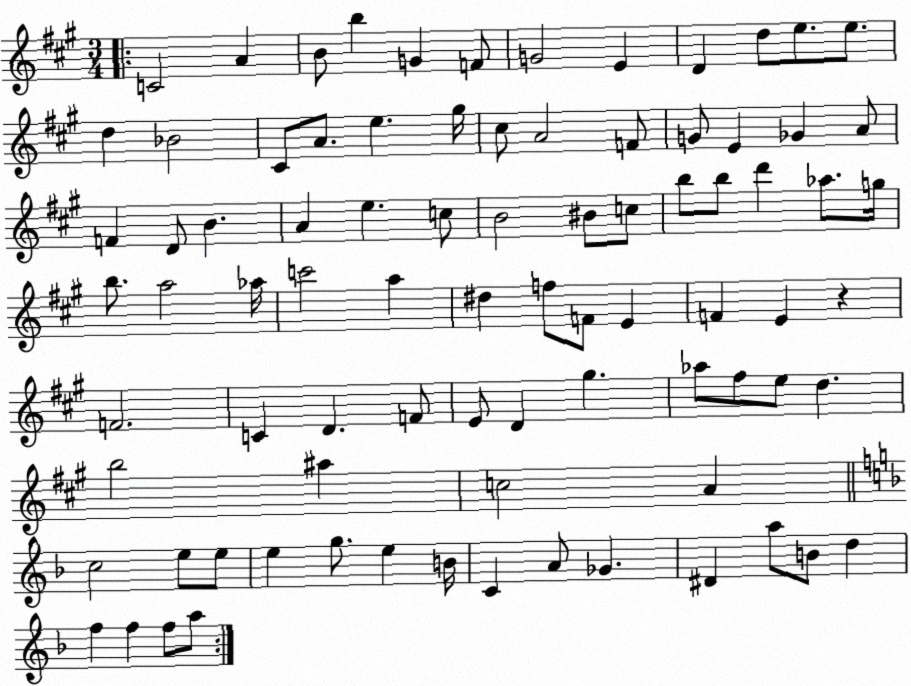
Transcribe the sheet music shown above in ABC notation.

X:1
T:
M:3/4
L:1/8
K:A
|: =C4 A2 | B b2 =G2 =F | =G4 E2 | D2 d e3/2 e3/2 |
d2 _B4 | C A3/2 e3 g/2 | c A4 =F | =G E2 _G2 A |
=F2 D B3 | A2 e3 =c | B4 ^B =c | b b d'2 _a3/2 =g/2 |
b3/2 a4 _a/2 | =c'4 a2 | ^d2 =f =F E2 | =F2 E2 z2 |
=F6 | =C2 D3 =F | E D2 g3 | _a f e d3 |
b4 ^a2 | =c4 A2 ||
K:Dm
c4 e e | e2 g3/2 e2 =B/2 | C2 A _G3 | ^D2 a =B =d2 |
f2 f2 f a :|